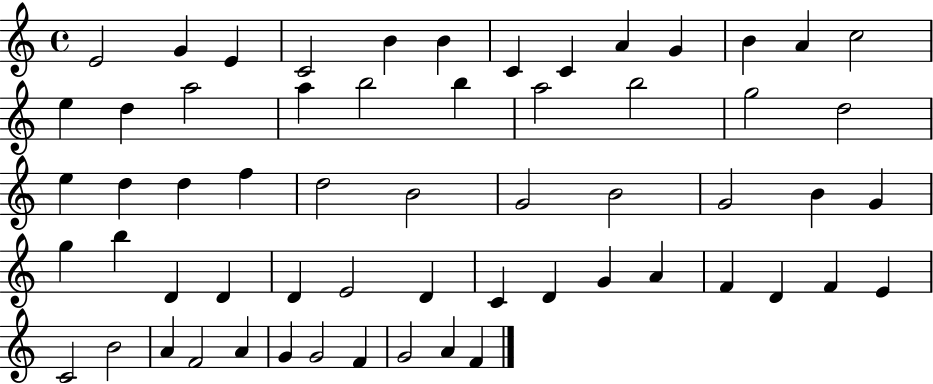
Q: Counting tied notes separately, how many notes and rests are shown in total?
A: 60